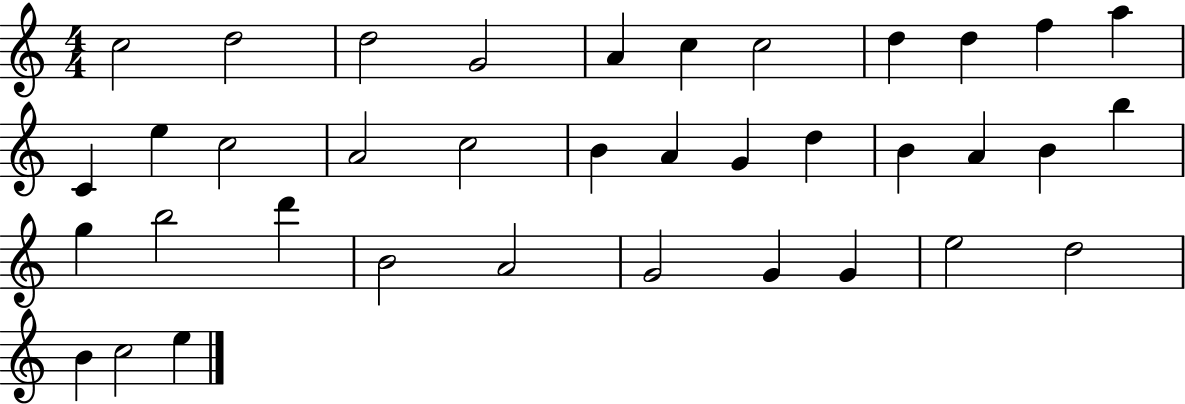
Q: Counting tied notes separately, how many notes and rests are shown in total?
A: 37